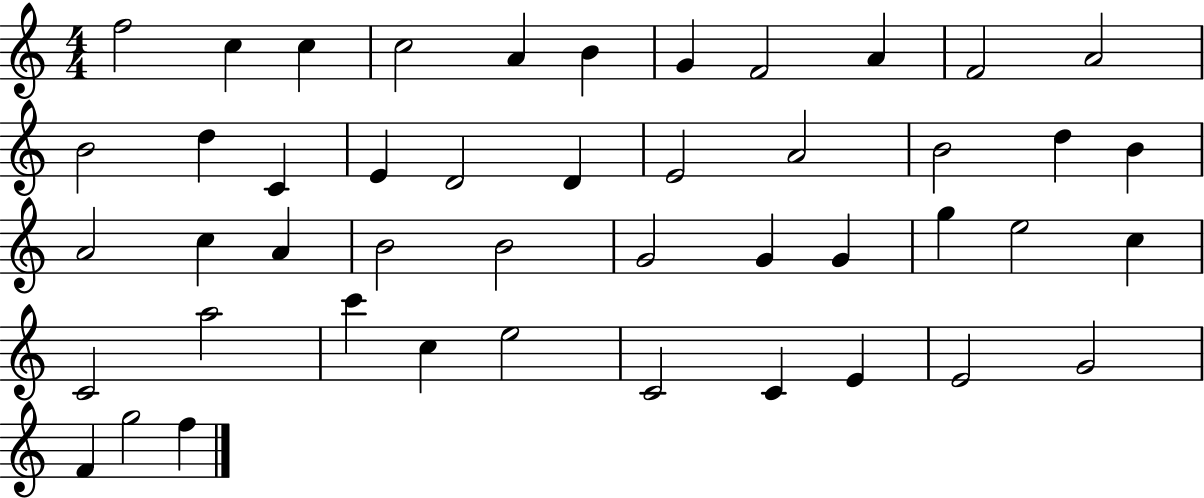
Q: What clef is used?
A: treble